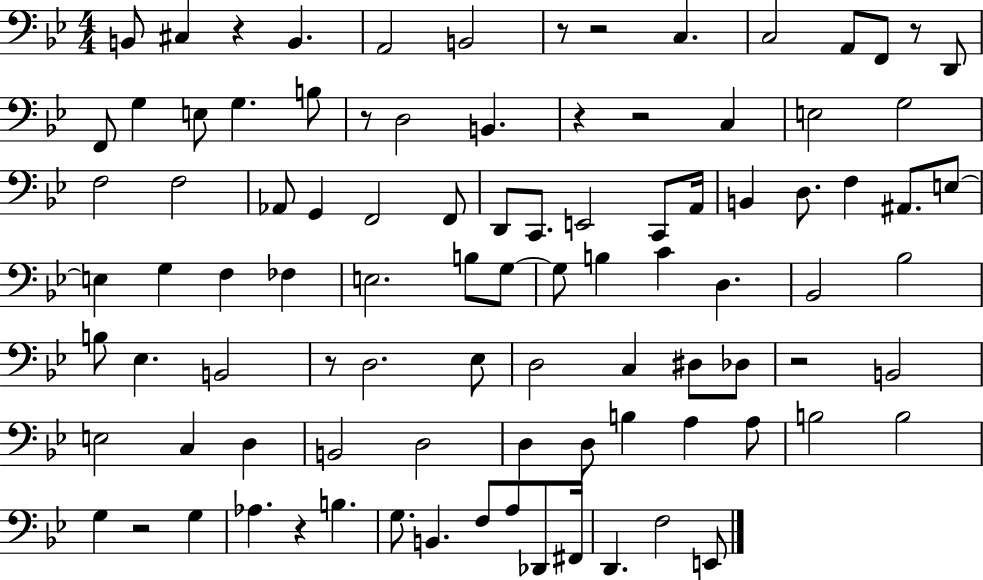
X:1
T:
M:4/4
L:1/8
K:Bb clef=bass
=B,, ^C,2 z2 =B,,3 | A,,4 =B,,4 | z z4 C,3 | C,4 A,, F,, z D,, |
F,, G,2 =E, G,3 =B, | z D,4 =B,,3 | z2 z4 C,2 | =E,4 G,4 |
F,4 F,4 | _A,, G,,2 F,,4 F,, | D,, C,,3/2 =E,,4 C,, A,,/2 | =B,,2 D,3/2 F,2 ^A,,3/2 =E,- |
=E,2 G,2 F,2 _F,2 | =E,6 =B, G,- | G, =B,2 C2 D,3 | B,,4 B,4 |
=B, E,3 =B,,4 | z D,6 E, | D,4 C,2 ^D, _D, | z4 =B,,4 |
=E,4 C,2 D,2 | =B,,4 D,4 | D,2 D, =B,2 A,2 A, | =B,4 =B,4 |
G,2 z4 G,2 | _A,3 z2 =B,3 | G,3/2 =B,,3 F, A, _D,, ^F,,/2 | D,,3 F,4 =E,, |]